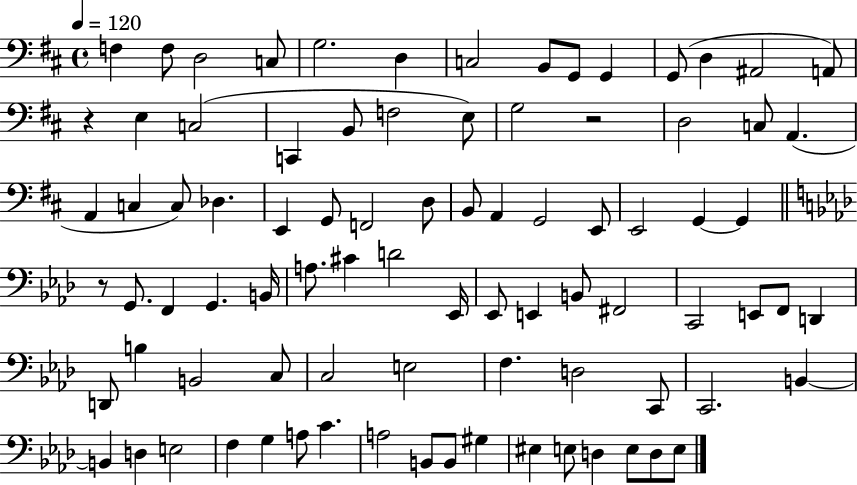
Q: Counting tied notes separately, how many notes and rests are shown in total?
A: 86